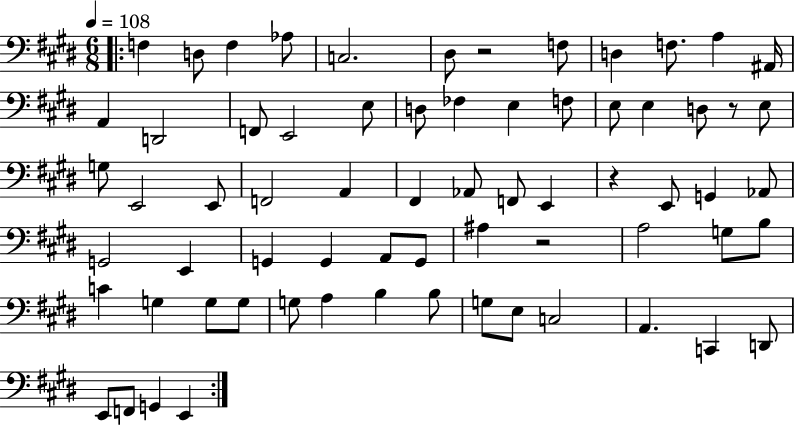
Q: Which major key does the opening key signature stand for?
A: E major